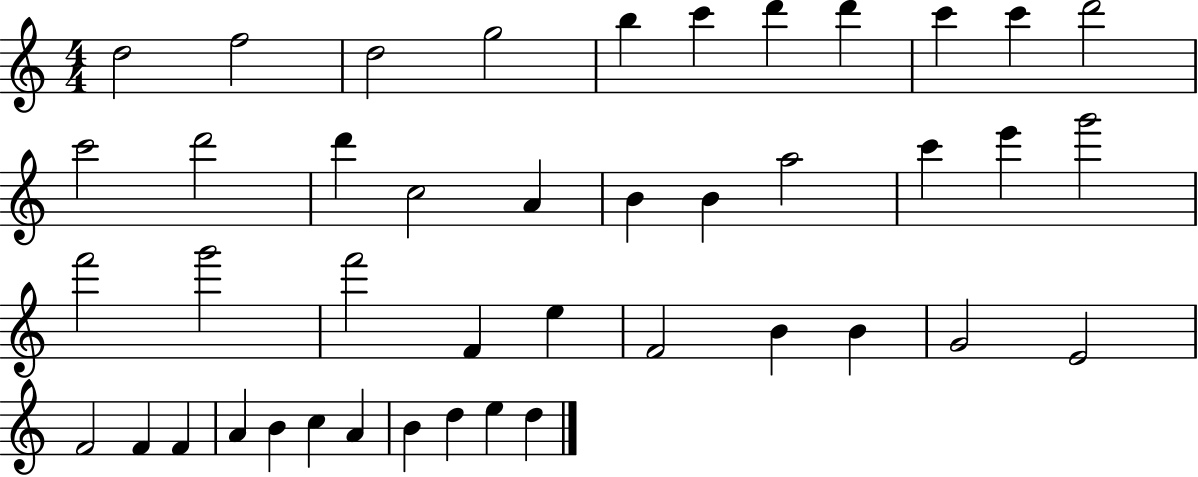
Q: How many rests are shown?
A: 0